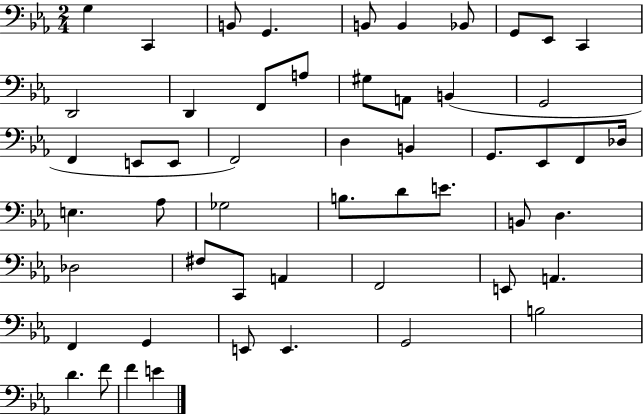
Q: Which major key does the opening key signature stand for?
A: Eb major